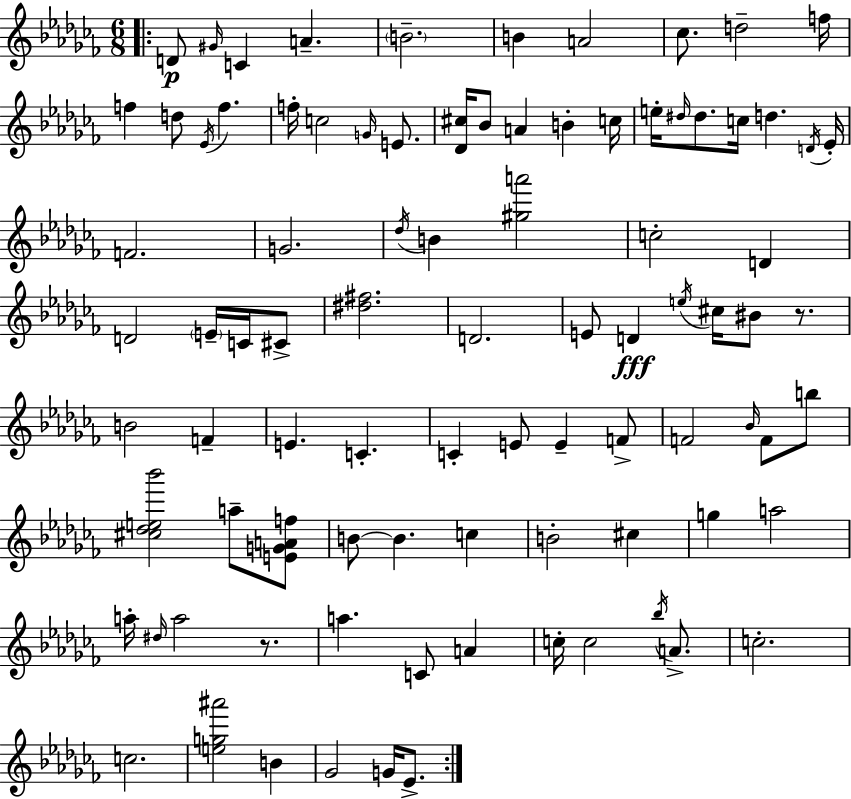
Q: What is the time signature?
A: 6/8